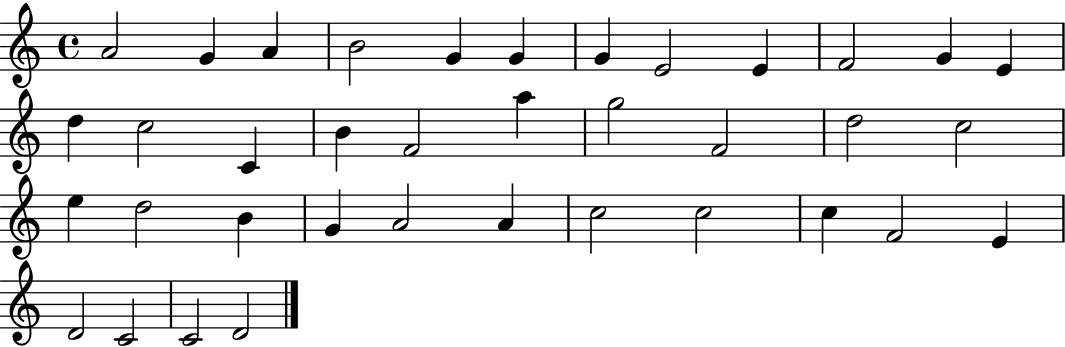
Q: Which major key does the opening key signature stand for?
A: C major